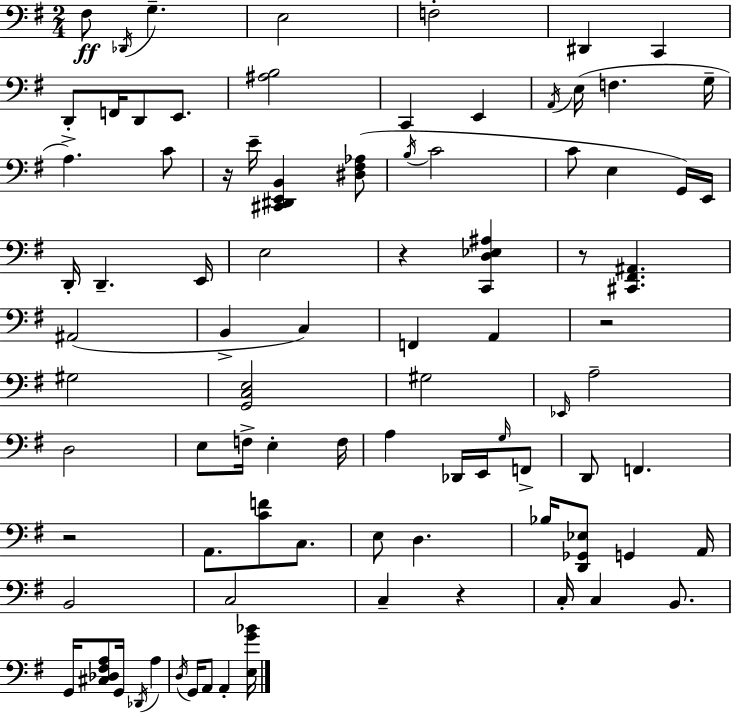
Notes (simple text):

F#3/e {Db2/s} G3/q. E3/h F3/h D#2/q C2/q D2/e F2/s D2/e E2/e. [A#3,B3]/h C2/q E2/q {A2/s} E3/s F3/q. G3/s A3/q. C4/e R/s E4/s [C#2,D#2,E2,B2]/q [D#3,F#3,Ab3]/e {B3/s} C4/h C4/e E3/q G2/s E2/s D2/s D2/q. E2/s E3/h R/q [C2,D3,Eb3,A#3]/q R/e [C#2,F#2,A#2]/q. A#2/h B2/q C3/q F2/q A2/q R/h G#3/h [G2,C3,E3]/h G#3/h {Eb2/s} A3/h D3/h E3/e F3/s E3/q F3/s A3/q Db2/s E2/s {G3/s} F2/e D2/e F2/q. R/h A2/e. [C4,F4]/e C3/e. E3/e D3/q. Bb3/s [D2,Gb2,Eb3]/e G2/q A2/s B2/h C3/h C3/q R/q C3/s C3/q B2/e. G2/s [C#3,Db3,F#3,A3]/e G2/s {Db2/s} A3/q {D3/s} G2/s A2/e A2/q [E3,G4,Bb4]/s